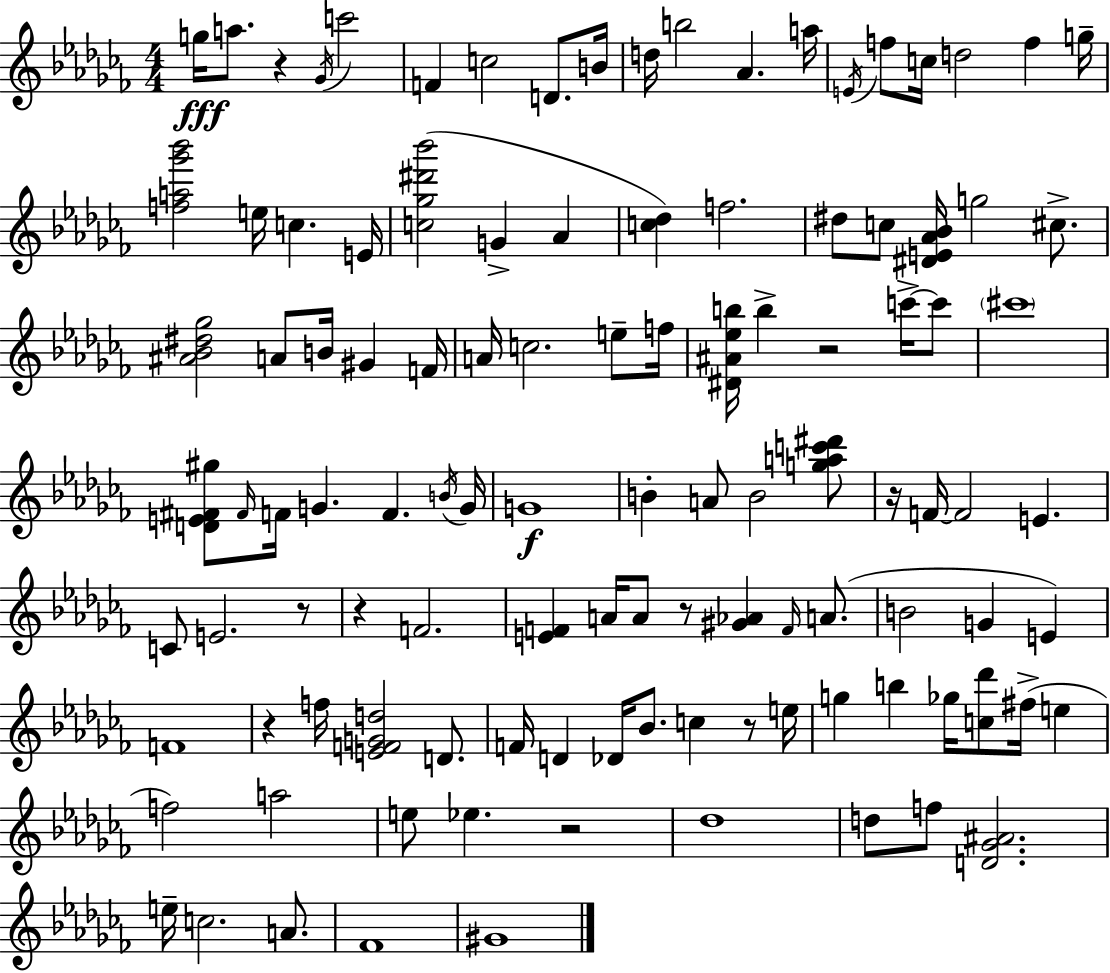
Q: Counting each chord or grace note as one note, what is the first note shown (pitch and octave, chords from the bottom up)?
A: G5